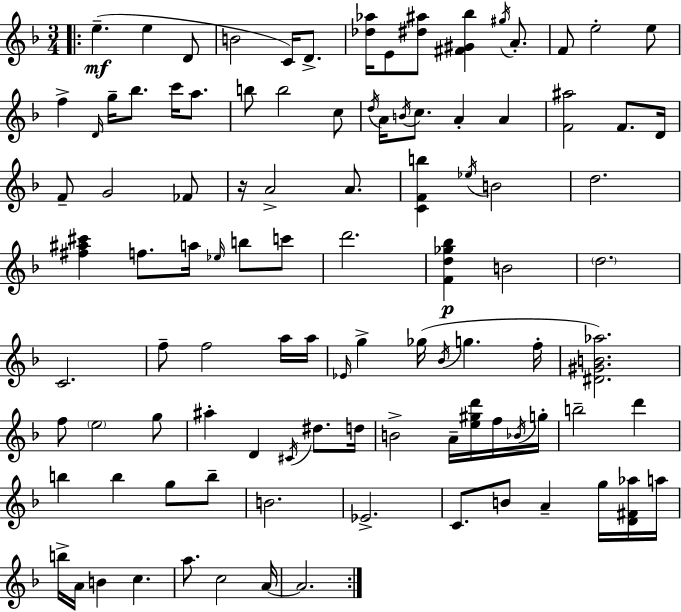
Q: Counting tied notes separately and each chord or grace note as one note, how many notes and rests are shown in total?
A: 101